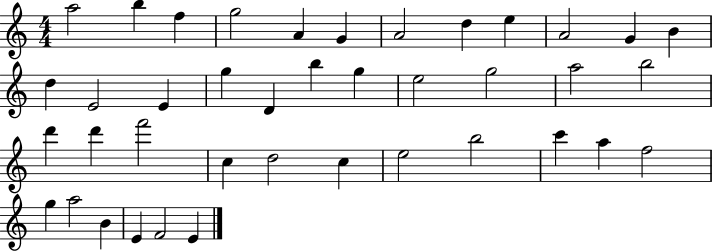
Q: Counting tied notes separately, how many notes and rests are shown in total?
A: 40